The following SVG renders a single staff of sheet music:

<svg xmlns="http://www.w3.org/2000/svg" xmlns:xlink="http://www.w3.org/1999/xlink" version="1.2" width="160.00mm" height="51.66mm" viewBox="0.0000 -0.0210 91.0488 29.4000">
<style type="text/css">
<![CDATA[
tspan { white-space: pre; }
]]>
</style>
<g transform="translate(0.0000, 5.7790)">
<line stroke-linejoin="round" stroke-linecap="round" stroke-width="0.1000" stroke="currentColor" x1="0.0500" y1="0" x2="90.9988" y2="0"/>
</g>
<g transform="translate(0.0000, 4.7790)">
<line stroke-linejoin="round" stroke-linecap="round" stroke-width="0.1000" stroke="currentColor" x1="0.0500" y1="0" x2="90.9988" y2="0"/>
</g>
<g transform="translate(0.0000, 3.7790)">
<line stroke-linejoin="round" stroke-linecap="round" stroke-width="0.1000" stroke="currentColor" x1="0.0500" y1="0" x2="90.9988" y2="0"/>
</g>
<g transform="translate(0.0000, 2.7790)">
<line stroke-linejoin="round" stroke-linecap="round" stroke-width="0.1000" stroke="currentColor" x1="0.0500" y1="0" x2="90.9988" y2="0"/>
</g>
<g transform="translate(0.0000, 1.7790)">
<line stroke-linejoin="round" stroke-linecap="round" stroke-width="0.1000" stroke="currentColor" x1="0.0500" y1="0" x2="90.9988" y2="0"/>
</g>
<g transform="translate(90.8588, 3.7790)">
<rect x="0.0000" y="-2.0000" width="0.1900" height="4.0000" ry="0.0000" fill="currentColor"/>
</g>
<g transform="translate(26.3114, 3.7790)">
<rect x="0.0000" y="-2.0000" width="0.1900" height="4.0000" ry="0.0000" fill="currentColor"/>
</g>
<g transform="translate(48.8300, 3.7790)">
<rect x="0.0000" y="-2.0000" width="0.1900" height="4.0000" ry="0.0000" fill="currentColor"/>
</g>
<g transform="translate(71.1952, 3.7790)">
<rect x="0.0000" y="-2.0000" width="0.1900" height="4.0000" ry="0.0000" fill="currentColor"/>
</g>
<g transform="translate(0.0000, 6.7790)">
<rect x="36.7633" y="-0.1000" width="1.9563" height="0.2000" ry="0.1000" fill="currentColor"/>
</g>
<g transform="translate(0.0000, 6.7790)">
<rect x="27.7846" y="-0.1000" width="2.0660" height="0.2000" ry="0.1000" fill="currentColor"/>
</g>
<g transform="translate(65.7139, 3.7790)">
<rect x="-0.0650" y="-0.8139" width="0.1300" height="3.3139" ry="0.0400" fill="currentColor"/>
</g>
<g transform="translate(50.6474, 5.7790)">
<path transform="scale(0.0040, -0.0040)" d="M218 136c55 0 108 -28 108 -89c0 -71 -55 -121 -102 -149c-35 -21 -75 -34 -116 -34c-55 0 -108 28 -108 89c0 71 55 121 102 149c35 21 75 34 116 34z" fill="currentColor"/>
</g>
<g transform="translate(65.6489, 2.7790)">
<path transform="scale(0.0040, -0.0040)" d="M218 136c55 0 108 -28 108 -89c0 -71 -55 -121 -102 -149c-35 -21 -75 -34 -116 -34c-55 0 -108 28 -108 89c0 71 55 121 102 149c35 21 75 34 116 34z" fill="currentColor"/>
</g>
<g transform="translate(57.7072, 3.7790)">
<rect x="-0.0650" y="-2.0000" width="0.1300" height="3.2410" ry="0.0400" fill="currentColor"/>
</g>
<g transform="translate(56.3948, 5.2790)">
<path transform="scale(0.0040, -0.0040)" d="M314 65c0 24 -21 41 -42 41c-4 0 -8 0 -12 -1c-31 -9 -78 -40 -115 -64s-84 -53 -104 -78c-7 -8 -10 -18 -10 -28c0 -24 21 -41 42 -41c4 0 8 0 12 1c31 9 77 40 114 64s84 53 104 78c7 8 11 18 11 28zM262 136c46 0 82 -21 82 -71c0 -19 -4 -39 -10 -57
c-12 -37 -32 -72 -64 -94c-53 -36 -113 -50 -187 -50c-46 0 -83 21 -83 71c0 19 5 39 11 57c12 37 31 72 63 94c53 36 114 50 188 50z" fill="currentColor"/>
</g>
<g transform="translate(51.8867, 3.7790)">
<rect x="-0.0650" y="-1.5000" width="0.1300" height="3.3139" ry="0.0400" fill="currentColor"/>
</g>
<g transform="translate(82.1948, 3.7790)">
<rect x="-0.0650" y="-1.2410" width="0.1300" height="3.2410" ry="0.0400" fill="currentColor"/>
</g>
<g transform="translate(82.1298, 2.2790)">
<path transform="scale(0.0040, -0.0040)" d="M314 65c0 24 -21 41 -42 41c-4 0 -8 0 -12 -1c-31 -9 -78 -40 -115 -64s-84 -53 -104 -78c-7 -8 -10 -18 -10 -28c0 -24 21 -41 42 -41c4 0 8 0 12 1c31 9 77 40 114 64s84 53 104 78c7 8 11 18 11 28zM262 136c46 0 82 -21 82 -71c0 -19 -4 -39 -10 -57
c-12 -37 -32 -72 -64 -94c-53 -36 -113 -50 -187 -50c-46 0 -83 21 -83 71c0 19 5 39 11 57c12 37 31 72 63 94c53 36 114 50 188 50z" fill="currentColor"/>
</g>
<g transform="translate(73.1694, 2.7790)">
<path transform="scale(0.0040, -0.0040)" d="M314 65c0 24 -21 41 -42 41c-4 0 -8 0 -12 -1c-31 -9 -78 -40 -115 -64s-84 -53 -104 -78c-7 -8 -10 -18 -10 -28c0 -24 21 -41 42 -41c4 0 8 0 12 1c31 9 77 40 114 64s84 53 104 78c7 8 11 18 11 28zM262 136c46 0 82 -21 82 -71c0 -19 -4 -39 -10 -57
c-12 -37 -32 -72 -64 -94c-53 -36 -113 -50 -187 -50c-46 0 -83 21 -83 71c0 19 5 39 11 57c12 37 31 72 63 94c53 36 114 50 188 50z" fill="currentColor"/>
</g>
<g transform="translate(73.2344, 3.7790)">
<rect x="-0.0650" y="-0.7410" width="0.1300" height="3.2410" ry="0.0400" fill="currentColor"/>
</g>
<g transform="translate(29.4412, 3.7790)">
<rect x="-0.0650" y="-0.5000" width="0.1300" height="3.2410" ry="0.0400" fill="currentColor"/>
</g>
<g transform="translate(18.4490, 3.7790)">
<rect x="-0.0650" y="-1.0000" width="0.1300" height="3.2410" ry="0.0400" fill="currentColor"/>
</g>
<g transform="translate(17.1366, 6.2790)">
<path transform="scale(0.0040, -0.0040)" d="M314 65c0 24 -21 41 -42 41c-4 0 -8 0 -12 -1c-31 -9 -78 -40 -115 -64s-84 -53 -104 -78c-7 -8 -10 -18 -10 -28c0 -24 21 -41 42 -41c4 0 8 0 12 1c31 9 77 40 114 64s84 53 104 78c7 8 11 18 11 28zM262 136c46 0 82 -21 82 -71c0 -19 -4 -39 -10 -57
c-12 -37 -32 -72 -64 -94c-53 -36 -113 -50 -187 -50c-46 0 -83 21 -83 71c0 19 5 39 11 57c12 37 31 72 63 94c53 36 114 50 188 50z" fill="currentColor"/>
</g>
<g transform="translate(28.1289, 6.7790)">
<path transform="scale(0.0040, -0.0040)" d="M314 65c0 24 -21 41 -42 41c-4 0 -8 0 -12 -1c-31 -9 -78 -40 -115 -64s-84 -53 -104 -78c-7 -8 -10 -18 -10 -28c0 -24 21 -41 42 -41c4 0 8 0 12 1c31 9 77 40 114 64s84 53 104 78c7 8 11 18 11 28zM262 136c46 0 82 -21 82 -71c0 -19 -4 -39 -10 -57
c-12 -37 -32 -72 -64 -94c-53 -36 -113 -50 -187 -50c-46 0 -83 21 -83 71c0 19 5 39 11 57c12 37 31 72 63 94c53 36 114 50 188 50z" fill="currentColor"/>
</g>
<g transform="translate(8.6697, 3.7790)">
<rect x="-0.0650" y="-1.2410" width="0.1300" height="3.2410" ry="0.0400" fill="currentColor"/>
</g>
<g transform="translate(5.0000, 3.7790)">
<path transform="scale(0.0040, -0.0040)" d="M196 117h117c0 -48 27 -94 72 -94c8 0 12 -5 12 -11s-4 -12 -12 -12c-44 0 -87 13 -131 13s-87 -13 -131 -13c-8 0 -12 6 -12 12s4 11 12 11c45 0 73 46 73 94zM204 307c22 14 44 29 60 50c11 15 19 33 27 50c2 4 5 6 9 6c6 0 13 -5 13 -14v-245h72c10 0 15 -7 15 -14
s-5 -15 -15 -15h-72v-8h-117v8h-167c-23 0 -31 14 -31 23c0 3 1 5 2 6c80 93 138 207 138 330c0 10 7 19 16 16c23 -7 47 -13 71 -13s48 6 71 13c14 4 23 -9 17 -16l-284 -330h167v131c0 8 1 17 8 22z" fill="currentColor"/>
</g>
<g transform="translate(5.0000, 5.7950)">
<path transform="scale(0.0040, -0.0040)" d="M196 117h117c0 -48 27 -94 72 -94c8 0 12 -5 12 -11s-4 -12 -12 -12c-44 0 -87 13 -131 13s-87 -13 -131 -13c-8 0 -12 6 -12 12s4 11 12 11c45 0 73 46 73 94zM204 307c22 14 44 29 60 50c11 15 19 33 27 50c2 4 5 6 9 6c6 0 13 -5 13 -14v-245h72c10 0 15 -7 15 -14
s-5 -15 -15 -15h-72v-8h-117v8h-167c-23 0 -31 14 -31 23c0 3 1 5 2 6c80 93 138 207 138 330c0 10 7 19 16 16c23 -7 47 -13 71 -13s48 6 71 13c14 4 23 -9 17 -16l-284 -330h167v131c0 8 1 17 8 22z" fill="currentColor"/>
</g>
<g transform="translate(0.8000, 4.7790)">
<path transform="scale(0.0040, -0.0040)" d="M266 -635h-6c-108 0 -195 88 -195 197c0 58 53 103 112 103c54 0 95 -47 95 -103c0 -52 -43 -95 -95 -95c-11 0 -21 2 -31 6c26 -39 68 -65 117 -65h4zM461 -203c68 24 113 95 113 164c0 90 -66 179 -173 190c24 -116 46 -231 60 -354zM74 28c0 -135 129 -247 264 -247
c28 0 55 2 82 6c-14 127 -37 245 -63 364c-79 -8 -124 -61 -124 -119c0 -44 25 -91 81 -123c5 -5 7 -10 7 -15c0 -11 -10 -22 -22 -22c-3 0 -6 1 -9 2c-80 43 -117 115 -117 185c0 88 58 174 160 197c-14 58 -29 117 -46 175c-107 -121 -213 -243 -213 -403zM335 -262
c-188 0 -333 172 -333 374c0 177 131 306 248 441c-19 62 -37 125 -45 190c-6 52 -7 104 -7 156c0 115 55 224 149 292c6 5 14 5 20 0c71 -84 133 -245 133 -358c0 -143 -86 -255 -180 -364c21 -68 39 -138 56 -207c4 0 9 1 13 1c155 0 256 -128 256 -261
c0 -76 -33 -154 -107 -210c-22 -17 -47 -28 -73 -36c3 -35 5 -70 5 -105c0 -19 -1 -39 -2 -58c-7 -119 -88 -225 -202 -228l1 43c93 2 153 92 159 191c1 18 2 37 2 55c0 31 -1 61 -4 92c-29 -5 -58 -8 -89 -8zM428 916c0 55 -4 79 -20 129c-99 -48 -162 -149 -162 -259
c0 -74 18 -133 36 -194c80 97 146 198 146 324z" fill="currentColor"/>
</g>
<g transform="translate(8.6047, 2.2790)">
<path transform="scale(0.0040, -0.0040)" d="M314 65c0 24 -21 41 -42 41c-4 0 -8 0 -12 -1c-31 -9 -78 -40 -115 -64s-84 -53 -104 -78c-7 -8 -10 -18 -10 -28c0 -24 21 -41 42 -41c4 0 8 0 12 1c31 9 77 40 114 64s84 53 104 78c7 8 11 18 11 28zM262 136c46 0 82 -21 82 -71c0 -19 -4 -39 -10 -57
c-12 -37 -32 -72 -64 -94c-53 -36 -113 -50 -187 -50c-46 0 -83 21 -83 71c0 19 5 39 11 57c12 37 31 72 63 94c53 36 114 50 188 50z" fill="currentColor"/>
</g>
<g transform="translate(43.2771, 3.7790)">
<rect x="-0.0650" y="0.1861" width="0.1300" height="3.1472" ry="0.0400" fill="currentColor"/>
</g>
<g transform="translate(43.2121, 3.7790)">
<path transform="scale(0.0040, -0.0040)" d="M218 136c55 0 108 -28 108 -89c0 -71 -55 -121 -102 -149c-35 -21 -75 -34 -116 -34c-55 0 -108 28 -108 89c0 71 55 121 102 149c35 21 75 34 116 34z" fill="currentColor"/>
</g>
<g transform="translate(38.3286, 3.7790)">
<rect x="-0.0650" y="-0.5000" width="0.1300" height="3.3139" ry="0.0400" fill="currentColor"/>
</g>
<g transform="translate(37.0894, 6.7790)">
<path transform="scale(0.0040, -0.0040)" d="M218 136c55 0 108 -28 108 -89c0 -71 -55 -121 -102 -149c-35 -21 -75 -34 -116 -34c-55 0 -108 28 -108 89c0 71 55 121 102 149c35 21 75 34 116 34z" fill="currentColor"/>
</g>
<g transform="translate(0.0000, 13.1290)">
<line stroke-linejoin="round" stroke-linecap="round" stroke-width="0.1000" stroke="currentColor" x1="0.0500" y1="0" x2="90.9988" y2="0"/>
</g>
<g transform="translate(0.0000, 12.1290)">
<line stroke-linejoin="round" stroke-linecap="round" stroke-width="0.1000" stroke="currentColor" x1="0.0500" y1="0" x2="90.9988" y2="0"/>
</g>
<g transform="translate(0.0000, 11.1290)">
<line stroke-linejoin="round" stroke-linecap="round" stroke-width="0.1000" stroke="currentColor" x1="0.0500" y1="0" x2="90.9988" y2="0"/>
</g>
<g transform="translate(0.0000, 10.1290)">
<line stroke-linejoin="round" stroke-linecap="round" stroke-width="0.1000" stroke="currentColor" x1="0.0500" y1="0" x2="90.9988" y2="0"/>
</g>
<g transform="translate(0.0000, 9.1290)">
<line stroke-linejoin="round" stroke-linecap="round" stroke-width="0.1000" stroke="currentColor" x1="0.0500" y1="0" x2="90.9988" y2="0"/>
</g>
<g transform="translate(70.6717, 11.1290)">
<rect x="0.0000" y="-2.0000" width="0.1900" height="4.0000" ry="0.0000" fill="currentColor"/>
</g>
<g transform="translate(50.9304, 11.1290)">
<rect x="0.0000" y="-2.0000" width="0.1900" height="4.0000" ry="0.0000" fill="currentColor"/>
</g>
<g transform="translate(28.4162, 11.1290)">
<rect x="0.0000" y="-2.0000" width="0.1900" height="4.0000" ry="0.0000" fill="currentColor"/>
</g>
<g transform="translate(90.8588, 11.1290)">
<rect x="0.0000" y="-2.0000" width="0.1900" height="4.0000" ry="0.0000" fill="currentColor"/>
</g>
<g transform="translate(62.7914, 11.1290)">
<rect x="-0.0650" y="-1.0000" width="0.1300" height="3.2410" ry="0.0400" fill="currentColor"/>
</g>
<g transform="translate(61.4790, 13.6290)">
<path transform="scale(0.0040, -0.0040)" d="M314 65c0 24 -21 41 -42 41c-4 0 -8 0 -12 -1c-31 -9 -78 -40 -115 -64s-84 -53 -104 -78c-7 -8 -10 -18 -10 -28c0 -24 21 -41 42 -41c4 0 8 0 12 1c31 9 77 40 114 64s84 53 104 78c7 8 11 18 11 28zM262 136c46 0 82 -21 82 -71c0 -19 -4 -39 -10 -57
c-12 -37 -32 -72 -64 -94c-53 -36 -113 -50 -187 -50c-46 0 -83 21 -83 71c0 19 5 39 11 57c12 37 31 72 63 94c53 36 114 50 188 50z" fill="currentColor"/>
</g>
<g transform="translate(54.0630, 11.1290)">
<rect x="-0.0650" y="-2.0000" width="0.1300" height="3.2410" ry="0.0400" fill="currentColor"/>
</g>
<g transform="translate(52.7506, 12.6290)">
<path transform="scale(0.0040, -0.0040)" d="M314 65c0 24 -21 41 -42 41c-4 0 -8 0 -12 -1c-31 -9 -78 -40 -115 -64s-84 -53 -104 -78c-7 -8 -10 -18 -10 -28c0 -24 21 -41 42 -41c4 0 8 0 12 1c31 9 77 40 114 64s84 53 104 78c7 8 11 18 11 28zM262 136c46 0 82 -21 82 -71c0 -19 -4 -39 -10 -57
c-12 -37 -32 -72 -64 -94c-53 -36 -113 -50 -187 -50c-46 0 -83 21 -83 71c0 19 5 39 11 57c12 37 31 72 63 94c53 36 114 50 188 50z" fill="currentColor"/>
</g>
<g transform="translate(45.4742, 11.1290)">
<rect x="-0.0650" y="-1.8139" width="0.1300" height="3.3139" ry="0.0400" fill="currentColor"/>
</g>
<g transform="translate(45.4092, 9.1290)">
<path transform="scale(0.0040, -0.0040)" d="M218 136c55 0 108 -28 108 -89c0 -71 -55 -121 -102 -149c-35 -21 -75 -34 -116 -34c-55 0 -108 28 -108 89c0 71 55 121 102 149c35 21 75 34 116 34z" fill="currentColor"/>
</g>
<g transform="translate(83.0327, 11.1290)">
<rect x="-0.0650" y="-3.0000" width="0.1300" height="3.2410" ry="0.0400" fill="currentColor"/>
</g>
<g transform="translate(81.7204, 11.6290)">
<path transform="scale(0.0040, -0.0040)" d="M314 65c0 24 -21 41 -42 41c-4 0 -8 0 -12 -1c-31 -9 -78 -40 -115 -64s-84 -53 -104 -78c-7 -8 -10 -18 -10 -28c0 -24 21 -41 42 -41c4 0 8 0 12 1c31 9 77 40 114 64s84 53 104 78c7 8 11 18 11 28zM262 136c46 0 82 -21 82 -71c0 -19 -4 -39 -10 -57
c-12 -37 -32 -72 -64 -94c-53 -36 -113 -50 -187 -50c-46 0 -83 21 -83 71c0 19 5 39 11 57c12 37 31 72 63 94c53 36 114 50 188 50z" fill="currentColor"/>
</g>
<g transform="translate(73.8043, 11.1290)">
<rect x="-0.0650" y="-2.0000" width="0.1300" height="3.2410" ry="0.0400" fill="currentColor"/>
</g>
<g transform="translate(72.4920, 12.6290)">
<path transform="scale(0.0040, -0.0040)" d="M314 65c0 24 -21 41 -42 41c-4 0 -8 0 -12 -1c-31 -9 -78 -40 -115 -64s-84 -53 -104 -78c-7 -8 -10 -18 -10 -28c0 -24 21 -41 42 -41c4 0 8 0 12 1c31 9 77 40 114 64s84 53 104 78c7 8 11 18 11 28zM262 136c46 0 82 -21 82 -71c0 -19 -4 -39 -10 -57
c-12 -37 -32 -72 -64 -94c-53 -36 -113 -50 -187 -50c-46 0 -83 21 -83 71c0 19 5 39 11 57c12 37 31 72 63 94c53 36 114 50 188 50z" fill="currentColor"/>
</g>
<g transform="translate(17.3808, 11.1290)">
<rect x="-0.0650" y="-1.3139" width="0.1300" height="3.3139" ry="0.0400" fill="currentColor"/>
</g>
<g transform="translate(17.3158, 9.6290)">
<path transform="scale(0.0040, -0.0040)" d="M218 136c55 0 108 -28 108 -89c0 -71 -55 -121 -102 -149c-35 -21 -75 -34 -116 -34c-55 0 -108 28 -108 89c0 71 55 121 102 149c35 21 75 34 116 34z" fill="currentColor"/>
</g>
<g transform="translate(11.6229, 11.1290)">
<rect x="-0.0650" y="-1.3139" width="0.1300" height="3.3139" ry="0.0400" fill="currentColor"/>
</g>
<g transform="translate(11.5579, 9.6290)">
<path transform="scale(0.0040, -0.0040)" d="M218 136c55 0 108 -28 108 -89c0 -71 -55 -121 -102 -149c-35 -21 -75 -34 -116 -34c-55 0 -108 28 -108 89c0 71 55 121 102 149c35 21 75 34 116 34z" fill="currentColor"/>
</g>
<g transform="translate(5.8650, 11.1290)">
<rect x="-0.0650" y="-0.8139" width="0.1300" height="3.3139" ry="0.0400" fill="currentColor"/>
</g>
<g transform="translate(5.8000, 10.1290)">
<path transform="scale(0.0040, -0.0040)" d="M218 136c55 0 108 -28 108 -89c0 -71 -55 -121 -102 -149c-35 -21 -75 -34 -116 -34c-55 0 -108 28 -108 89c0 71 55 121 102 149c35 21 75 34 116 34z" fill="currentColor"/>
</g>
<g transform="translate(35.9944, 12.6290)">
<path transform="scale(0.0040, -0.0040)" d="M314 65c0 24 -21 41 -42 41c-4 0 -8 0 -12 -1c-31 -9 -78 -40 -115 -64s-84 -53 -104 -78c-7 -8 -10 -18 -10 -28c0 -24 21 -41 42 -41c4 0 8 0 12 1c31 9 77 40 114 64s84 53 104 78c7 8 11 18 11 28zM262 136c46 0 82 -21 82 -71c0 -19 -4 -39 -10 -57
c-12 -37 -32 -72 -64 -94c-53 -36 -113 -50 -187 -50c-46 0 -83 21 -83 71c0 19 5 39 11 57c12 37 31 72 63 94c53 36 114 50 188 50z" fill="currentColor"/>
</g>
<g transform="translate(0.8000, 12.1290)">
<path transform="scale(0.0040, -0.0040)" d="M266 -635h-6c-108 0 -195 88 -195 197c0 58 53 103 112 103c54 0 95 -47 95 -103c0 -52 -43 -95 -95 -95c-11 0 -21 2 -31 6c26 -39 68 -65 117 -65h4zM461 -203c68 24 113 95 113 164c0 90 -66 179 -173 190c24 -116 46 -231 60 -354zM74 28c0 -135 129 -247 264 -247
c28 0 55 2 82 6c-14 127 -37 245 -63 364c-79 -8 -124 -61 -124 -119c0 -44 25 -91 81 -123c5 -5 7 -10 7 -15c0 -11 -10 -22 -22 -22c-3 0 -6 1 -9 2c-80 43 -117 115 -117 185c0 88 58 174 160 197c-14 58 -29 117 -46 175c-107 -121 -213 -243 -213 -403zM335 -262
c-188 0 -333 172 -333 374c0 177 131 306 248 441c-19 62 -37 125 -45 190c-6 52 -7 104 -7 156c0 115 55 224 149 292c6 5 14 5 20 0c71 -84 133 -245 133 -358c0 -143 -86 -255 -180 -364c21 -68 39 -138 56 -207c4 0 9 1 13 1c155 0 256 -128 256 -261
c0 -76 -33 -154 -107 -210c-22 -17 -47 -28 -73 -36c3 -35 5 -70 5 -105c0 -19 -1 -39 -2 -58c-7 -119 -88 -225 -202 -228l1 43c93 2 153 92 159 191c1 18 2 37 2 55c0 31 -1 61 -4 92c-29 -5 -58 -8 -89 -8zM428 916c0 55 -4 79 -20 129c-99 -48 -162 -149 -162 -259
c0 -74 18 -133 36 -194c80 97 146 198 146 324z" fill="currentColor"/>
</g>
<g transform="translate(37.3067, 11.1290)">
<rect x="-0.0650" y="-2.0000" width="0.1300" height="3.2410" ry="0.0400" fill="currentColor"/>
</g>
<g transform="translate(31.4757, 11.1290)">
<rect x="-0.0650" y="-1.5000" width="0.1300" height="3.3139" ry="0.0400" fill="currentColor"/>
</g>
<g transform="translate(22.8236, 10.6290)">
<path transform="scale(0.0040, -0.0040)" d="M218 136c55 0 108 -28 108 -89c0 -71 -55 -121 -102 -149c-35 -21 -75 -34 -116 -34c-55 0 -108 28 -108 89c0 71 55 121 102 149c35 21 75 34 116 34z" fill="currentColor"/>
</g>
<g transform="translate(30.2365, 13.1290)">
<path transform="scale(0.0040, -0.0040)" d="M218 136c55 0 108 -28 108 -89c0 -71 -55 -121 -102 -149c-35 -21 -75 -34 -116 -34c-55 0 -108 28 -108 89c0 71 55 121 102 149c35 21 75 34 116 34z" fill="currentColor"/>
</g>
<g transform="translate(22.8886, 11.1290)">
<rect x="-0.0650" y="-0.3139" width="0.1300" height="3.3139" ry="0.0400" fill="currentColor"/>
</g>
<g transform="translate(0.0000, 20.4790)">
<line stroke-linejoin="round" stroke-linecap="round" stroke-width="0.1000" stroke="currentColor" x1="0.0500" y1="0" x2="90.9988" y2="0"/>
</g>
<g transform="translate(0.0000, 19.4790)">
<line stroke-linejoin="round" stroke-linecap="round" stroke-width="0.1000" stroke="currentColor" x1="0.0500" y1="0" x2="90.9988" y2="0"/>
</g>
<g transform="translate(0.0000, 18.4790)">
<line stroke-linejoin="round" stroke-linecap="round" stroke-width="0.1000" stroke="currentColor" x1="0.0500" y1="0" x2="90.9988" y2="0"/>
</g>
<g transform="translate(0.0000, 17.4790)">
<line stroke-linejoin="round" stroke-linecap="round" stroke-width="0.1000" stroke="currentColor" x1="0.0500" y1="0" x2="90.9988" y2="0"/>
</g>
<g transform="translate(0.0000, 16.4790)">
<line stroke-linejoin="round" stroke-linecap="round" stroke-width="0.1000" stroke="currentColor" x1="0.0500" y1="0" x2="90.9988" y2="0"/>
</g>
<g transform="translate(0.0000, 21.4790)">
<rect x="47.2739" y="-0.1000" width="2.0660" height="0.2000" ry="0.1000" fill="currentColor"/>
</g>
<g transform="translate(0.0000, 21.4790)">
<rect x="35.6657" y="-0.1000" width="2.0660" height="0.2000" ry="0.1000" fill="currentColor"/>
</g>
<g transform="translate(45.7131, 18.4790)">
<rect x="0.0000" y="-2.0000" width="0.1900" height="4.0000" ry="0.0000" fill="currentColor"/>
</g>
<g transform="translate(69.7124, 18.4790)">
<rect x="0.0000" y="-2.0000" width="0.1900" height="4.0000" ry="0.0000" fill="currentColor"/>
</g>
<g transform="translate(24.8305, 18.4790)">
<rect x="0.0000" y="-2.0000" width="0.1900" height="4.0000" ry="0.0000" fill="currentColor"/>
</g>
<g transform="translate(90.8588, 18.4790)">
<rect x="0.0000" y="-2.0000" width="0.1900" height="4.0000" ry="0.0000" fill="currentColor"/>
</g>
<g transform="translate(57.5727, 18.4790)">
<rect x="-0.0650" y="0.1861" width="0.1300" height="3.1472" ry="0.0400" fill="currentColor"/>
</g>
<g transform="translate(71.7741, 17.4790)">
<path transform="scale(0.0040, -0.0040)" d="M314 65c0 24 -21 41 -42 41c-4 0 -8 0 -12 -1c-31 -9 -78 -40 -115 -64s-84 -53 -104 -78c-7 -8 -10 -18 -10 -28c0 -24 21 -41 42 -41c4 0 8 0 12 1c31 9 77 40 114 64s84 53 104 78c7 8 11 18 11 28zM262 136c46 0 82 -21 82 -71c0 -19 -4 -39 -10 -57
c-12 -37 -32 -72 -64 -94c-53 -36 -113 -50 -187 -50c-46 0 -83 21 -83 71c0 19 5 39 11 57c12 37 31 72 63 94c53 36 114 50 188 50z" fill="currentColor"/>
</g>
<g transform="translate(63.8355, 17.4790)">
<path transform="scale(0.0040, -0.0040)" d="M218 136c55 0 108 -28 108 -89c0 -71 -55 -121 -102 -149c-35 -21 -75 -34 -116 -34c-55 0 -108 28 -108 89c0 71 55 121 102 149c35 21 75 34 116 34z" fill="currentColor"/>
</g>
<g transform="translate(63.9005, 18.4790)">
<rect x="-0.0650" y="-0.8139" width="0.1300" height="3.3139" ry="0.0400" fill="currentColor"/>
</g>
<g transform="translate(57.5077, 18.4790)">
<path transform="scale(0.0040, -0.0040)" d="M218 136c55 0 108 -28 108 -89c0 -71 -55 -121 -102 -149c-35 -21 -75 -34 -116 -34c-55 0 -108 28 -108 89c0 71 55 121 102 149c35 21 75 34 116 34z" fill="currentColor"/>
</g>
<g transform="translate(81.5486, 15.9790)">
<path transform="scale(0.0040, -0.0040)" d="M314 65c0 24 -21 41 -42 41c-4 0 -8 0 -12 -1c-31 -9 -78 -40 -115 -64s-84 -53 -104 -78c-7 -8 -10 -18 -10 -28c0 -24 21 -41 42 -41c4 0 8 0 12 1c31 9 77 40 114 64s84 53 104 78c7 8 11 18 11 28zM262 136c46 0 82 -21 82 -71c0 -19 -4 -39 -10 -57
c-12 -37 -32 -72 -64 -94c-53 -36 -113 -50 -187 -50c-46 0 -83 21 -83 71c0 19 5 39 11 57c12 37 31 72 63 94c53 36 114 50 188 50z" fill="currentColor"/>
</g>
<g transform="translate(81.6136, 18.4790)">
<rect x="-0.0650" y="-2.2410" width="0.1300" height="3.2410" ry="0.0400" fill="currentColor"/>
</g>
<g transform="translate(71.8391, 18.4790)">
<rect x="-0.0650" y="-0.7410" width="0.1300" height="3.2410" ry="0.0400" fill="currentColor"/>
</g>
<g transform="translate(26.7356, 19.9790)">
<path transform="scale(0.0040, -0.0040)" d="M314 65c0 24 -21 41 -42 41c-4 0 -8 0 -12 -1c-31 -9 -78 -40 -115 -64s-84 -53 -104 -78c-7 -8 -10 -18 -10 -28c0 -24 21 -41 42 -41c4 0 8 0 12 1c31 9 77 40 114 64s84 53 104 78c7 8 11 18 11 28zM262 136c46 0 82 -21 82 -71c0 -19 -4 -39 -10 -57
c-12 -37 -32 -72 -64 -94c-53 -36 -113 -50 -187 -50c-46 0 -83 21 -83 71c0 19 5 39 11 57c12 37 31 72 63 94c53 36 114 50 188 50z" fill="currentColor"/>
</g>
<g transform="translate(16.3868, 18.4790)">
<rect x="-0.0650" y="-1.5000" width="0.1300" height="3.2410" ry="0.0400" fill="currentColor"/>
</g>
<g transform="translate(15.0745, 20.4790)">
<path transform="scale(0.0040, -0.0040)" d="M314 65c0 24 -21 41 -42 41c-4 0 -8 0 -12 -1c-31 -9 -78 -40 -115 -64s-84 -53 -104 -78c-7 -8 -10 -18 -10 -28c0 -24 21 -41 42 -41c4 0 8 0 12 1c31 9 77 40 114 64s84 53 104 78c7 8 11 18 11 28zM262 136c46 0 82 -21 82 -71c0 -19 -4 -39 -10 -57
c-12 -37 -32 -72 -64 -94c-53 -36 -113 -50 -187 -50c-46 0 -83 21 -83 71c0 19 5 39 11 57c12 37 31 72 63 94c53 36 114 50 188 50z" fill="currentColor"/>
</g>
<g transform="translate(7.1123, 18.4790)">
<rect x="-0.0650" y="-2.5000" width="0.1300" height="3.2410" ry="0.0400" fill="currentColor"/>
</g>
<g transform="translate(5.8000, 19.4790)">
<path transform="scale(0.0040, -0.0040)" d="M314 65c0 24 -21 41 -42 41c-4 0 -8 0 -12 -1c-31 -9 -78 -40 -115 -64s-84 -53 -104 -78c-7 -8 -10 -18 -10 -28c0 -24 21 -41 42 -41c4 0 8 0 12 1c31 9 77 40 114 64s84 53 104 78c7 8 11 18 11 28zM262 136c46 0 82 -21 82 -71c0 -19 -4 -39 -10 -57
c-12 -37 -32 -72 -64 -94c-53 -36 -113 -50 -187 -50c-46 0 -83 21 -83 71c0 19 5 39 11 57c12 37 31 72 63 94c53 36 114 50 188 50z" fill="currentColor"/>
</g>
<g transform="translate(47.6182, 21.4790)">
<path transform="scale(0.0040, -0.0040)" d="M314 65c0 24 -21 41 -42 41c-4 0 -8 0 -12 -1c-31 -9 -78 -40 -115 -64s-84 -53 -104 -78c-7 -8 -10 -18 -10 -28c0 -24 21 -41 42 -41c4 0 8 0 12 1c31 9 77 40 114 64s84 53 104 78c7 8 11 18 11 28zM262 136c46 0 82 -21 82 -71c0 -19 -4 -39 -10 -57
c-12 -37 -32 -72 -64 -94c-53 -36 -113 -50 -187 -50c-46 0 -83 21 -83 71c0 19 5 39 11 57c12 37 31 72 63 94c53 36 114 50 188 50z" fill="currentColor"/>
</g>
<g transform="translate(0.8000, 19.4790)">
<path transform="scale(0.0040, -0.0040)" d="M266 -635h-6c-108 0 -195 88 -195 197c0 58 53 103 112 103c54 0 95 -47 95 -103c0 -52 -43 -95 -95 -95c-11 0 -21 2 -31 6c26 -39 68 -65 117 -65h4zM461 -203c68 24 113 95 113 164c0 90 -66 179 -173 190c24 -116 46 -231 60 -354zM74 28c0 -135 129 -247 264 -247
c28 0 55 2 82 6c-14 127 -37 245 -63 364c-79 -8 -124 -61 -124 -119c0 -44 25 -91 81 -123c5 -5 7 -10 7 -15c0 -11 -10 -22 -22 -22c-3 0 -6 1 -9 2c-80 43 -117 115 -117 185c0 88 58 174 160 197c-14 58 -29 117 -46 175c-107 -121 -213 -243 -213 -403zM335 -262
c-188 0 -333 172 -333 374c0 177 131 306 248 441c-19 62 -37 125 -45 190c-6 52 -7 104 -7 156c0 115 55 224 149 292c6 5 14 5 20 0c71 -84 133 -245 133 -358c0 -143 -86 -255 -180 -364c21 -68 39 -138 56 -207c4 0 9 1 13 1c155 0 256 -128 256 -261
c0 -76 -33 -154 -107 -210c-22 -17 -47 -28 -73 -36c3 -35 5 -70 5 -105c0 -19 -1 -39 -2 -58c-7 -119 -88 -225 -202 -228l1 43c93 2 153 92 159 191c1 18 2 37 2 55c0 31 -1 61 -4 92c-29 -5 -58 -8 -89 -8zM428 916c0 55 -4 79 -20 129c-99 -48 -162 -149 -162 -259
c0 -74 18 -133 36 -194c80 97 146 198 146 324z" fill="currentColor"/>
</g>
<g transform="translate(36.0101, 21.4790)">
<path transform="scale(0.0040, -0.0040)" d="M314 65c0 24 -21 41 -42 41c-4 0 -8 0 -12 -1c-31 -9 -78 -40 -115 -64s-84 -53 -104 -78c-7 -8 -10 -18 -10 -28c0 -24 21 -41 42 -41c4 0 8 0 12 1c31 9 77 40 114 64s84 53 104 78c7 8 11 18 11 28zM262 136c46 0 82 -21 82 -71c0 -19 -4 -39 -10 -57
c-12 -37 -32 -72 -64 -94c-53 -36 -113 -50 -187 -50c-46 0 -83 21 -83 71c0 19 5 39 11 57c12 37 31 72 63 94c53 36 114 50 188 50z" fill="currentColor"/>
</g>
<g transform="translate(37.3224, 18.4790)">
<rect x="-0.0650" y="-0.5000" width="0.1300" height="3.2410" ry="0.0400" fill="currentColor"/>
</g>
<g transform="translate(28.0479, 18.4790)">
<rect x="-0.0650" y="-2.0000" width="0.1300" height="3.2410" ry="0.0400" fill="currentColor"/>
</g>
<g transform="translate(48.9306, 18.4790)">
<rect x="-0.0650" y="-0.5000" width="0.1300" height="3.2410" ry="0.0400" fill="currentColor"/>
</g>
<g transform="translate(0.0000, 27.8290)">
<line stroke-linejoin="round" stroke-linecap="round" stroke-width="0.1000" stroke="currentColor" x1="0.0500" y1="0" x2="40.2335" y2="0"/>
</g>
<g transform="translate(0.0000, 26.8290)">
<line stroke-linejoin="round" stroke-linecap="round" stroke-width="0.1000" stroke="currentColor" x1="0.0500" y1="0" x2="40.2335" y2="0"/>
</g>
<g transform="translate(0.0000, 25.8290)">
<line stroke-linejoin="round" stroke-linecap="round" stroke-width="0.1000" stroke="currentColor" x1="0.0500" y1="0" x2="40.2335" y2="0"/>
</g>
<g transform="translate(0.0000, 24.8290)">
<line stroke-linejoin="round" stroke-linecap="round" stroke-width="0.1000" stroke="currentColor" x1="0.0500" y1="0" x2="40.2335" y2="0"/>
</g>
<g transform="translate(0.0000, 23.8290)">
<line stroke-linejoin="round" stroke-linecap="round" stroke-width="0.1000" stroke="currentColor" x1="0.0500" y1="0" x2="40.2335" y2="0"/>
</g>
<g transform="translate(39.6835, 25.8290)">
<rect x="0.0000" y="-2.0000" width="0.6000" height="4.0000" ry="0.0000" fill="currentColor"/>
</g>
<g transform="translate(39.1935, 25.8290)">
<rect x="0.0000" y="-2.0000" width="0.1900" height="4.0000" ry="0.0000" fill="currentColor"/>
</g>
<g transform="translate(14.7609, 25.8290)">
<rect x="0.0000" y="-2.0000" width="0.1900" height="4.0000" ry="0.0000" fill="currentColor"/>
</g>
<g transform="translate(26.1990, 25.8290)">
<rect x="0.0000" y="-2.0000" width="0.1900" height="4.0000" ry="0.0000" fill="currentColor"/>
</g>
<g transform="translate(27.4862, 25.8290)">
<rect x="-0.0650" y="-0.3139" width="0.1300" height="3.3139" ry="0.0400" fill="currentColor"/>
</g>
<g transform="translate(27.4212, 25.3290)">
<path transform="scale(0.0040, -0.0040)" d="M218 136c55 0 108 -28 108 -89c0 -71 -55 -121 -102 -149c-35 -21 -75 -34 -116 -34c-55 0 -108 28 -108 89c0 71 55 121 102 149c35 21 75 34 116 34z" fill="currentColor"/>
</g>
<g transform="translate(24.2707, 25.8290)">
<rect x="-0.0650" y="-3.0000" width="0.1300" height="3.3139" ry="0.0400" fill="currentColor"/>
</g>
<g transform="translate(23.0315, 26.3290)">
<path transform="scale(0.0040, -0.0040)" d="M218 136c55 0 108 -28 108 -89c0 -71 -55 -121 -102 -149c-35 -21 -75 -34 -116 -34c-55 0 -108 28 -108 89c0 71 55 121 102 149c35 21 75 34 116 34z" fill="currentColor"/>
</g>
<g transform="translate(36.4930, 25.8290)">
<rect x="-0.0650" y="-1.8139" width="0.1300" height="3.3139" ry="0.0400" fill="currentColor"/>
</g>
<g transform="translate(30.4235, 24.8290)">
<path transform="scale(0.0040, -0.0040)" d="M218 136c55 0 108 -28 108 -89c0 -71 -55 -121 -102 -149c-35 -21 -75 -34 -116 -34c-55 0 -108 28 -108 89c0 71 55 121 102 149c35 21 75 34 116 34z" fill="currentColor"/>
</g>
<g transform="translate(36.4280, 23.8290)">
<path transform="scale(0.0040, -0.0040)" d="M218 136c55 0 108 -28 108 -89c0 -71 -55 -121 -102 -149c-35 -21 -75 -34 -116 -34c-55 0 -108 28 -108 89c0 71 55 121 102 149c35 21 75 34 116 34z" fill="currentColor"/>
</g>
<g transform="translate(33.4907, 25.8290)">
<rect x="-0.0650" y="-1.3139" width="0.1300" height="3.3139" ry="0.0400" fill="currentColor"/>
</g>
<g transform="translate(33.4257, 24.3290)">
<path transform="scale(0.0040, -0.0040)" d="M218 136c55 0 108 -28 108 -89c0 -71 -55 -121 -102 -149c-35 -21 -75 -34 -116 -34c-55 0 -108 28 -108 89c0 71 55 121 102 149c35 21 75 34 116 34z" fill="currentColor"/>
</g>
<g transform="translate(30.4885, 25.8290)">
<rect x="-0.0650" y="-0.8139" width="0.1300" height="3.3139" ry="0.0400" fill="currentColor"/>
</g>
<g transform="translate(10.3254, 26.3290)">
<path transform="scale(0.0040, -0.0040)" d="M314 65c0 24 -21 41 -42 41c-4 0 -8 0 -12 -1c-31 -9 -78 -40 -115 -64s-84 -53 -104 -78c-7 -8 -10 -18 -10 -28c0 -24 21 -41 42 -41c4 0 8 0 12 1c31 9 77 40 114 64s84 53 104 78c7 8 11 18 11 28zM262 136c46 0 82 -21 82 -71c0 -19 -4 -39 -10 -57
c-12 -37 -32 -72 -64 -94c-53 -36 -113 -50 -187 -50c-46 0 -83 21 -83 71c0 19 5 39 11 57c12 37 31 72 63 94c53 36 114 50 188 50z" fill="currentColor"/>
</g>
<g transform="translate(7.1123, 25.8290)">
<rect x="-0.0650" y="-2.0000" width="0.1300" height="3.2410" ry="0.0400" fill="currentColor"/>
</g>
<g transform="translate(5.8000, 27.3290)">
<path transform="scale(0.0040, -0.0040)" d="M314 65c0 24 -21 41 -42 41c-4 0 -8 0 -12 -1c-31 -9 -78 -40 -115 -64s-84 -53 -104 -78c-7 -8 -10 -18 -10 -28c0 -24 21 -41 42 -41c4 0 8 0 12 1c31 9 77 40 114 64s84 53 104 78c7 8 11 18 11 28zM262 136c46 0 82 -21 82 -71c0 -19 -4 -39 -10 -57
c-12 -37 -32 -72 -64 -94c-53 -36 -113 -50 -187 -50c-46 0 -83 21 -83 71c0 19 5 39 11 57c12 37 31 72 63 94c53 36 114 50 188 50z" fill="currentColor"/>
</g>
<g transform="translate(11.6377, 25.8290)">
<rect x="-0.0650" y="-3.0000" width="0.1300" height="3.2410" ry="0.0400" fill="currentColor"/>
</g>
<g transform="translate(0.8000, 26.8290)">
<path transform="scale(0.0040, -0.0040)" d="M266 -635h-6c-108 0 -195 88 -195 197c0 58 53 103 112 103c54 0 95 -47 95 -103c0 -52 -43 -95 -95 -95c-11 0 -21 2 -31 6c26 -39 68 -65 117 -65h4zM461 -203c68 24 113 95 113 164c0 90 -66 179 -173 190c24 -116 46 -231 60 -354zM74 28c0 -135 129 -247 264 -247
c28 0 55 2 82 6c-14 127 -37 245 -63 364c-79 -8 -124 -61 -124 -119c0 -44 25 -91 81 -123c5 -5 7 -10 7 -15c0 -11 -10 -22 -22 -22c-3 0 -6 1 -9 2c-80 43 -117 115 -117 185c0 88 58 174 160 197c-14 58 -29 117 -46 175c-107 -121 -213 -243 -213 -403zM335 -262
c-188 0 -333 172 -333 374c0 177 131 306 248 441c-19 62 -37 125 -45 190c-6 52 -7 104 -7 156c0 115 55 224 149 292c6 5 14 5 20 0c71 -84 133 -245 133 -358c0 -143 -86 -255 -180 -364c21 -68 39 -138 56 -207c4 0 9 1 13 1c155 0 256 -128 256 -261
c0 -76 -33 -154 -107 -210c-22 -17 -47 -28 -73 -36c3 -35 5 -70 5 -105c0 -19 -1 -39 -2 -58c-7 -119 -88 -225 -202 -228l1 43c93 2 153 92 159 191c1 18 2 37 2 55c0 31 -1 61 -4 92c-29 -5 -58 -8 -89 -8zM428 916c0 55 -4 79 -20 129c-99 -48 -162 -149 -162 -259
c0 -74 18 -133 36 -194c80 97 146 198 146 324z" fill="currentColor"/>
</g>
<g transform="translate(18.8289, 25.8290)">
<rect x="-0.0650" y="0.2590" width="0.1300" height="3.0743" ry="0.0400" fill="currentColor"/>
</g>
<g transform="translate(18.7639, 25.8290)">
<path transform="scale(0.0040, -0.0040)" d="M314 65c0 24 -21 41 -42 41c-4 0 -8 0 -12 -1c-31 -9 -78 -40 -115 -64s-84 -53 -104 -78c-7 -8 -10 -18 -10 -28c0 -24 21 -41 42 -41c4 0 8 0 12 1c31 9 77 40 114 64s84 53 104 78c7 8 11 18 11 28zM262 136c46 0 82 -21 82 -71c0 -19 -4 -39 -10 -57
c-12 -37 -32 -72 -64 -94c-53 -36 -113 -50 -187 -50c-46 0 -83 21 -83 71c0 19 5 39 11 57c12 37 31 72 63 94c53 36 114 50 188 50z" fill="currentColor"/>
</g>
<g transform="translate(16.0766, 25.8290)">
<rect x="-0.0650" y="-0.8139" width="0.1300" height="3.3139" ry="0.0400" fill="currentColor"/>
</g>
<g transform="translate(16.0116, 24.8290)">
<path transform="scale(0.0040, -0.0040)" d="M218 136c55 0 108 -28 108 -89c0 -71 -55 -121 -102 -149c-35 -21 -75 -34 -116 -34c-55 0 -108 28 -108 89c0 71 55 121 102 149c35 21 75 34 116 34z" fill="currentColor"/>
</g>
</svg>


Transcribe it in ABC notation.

X:1
T:
M:4/4
L:1/8
K:C
e4 D4 | C4 C2 B2 | E2 F4 d2 | d4 e4 |
d2 e2 e2 c2 | E2 F4 f2 | F4 D4 | F4 A4 |
G4 E4 | F4 C4 | C4 B2 d2 | d4 g4 |
F4 A4 | d2 B4 A2 | c2 d2 e2 f2 |]